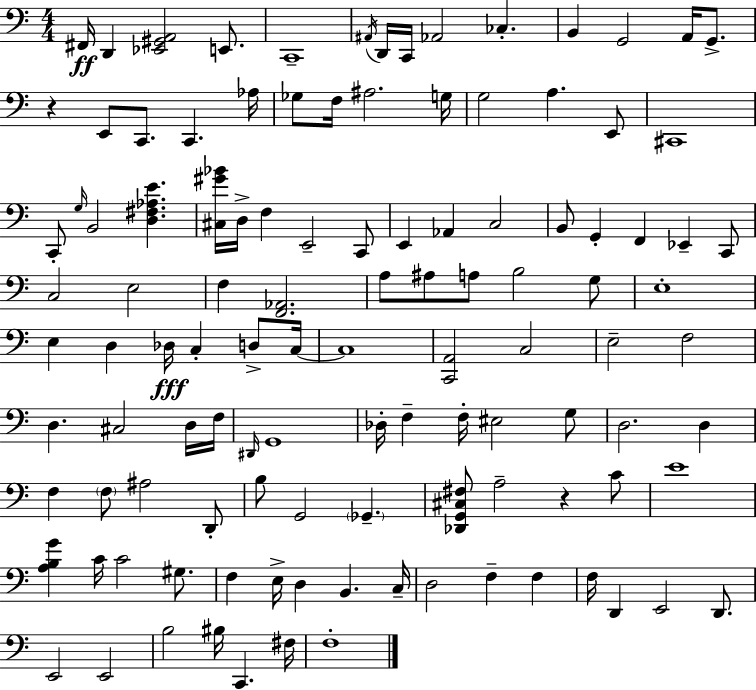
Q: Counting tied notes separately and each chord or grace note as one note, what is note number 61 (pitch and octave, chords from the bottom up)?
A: [C2,A2]